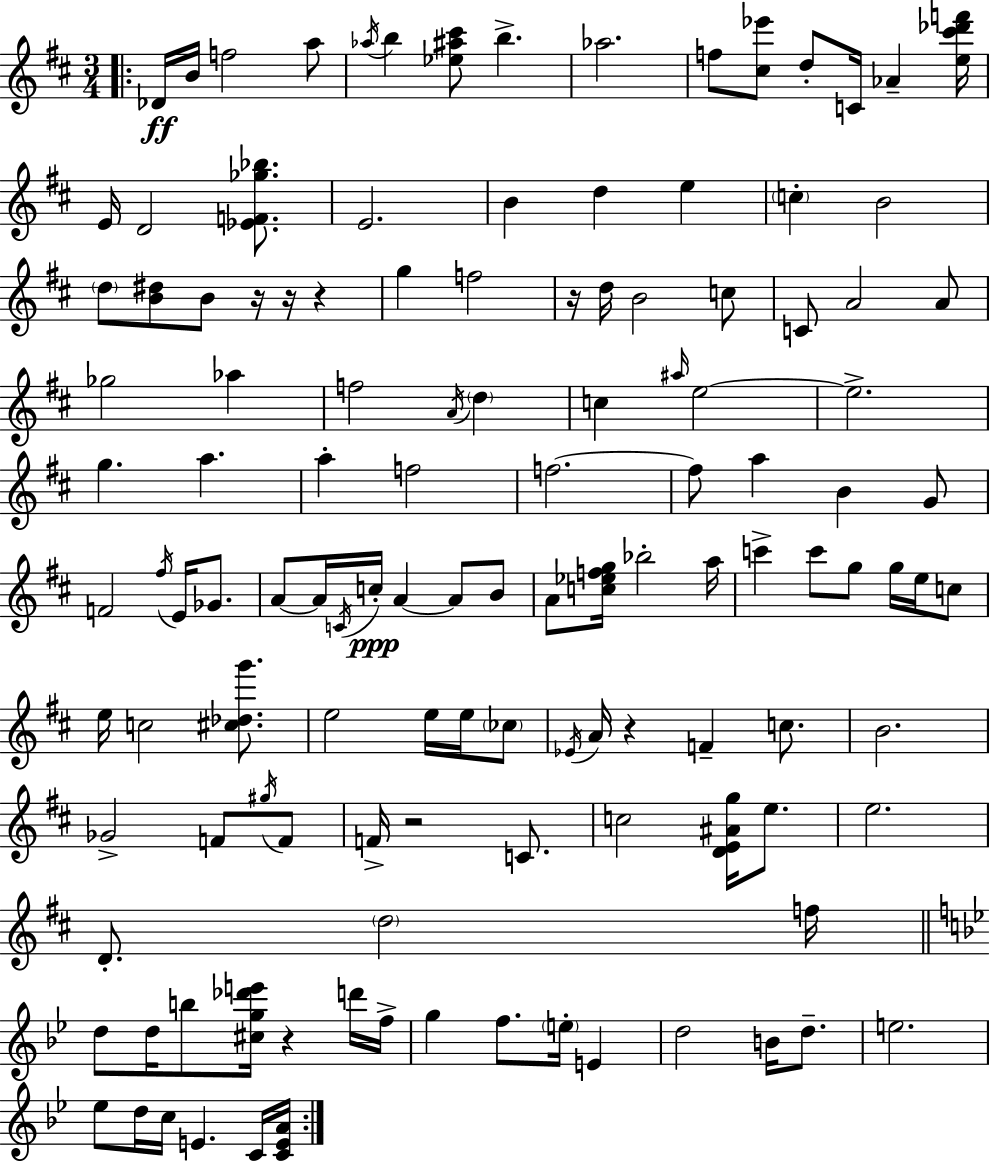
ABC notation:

X:1
T:
M:3/4
L:1/8
K:D
|: !ff!_D/2 B/2 =f4 a | {/_a/2} b2 [_e^ac'] !accent!b3 | _a6 | =f [c_e'] .d =C/2 !tenuto!_A2 [=e^c'_d'=f']/2 |
E/2 D4 [_E=F_g_b]3/2 | E6 | B2 d2 e2 | .=c2 B4 |
d [B^d] B z/2 z/2 z2 | g2 =f4 | z/2 d/2 B4 =c | =C A4 A |
_g4 _a2 | =f4 {/A/2} d2 | =c2 {^a/2} e4- | !accent!e6 |
g3 a3 | .a2 =f4 | =f6- | =f a2 B2 G |
=F4 {/^f/2} E/2 _G3/2 | A- A/2 {/=C/2} !ppp!.=c/2 A2- A B | A [=c_e=fg]/2 ._b4 a/2 | !accent!=c'2 =c' g g/2 e/2 =c |
e/2 =c4 [^c_dg']3/2 | e4 e/2 e/2 _c | {/_E/2} A/2 z2 !tenuto!=F2 =c3/2 | B6 |
!accent!_G4 =F {/^g/2} =F | !accent!=F/2 z4 =C3/2 | =c4 [DE^Ag]/2 e3/2 | e6 |
.D3/2 d4 =f/2 ||
K:Bb
d d/2 =b [^cg_d'=e']/2 z2 =d'/2 !accent!f/2 | g2 f3/2 .=e/2 =E2 | d4 =B/2 !tenuto!d3/2 | =e6 |
e d/2 c/2 =E3 C/2 [C=EA]/2 :|